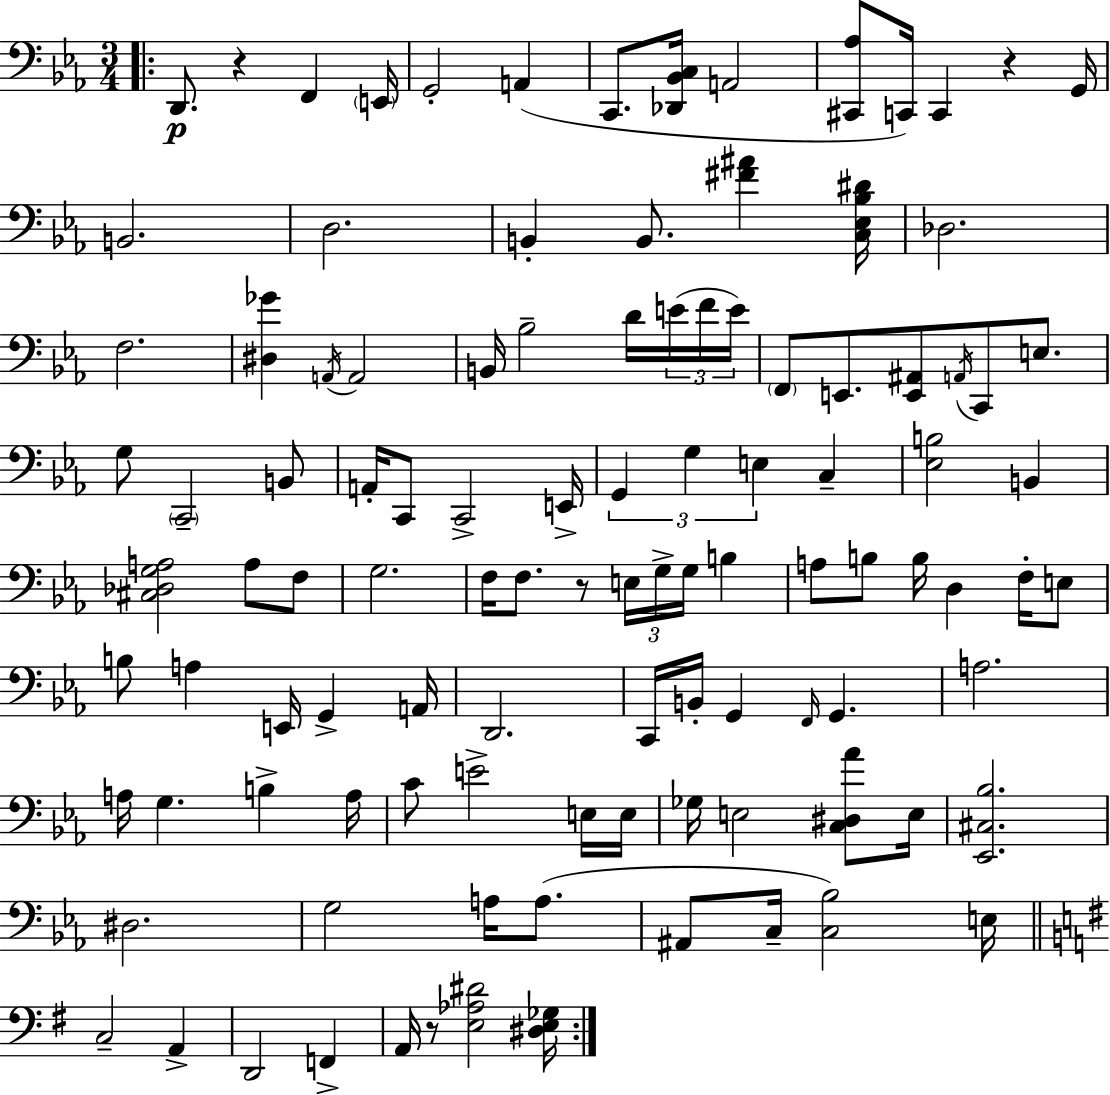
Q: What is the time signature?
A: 3/4